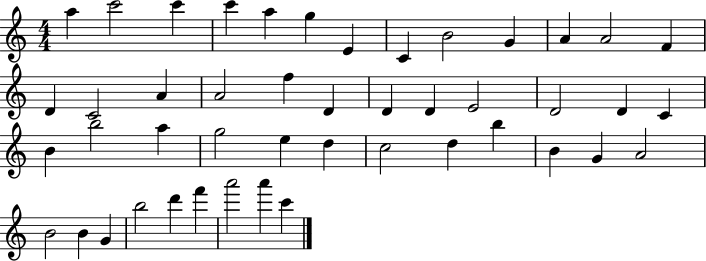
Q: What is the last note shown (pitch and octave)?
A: C6